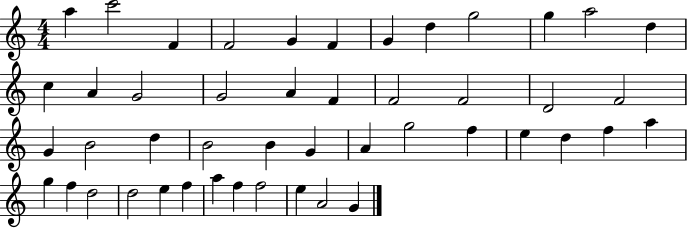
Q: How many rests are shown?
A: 0